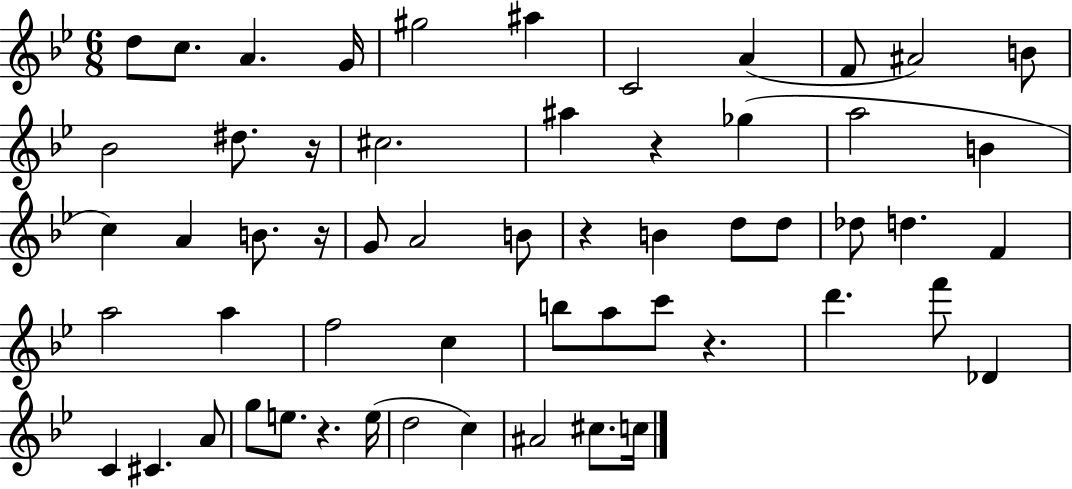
{
  \clef treble
  \numericTimeSignature
  \time 6/8
  \key bes \major
  d''8 c''8. a'4. g'16 | gis''2 ais''4 | c'2 a'4( | f'8 ais'2) b'8 | \break bes'2 dis''8. r16 | cis''2. | ais''4 r4 ges''4( | a''2 b'4 | \break c''4) a'4 b'8. r16 | g'8 a'2 b'8 | r4 b'4 d''8 d''8 | des''8 d''4. f'4 | \break a''2 a''4 | f''2 c''4 | b''8 a''8 c'''8 r4. | d'''4. f'''8 des'4 | \break c'4 cis'4. a'8 | g''8 e''8. r4. e''16( | d''2 c''4) | ais'2 cis''8. c''16 | \break \bar "|."
}